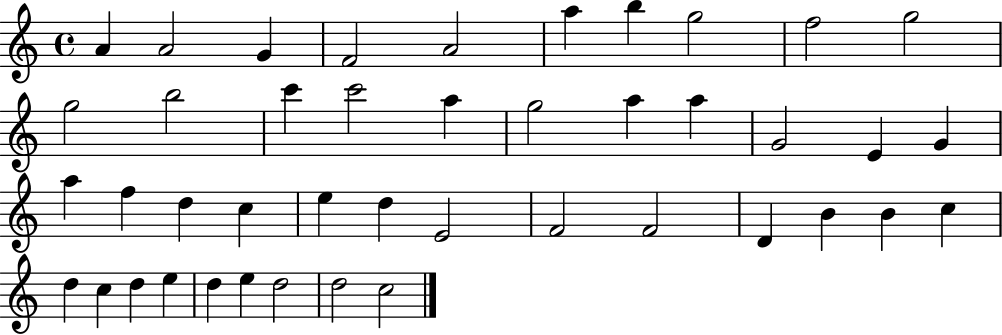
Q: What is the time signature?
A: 4/4